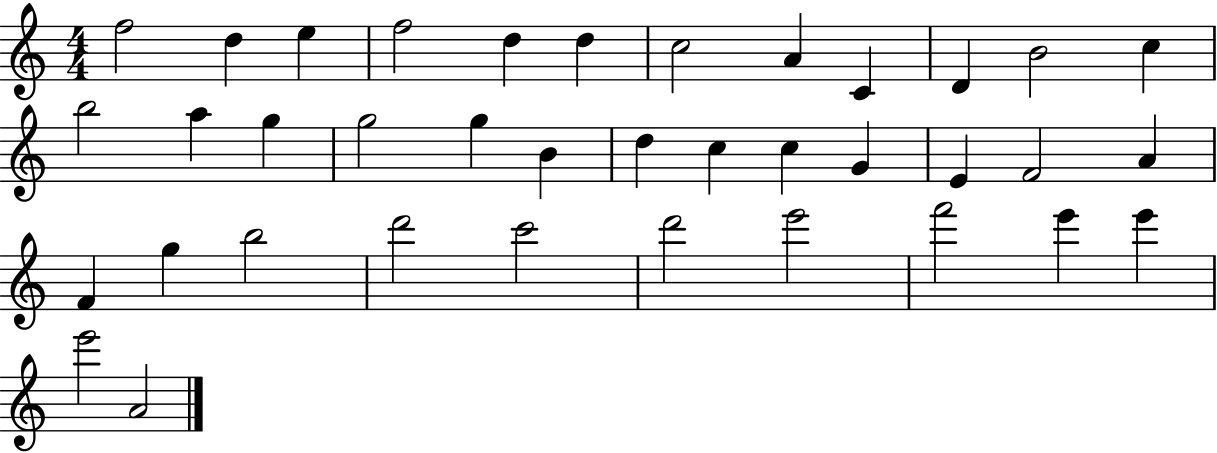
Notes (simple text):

F5/h D5/q E5/q F5/h D5/q D5/q C5/h A4/q C4/q D4/q B4/h C5/q B5/h A5/q G5/q G5/h G5/q B4/q D5/q C5/q C5/q G4/q E4/q F4/h A4/q F4/q G5/q B5/h D6/h C6/h D6/h E6/h F6/h E6/q E6/q E6/h A4/h